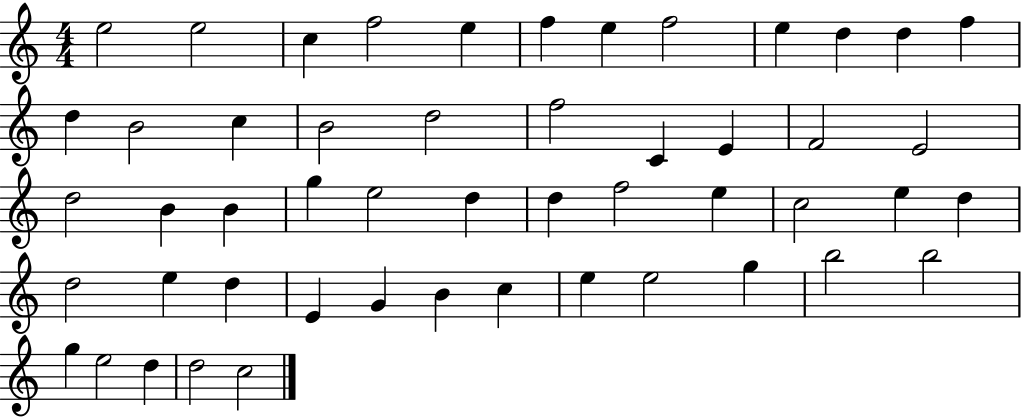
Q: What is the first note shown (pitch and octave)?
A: E5